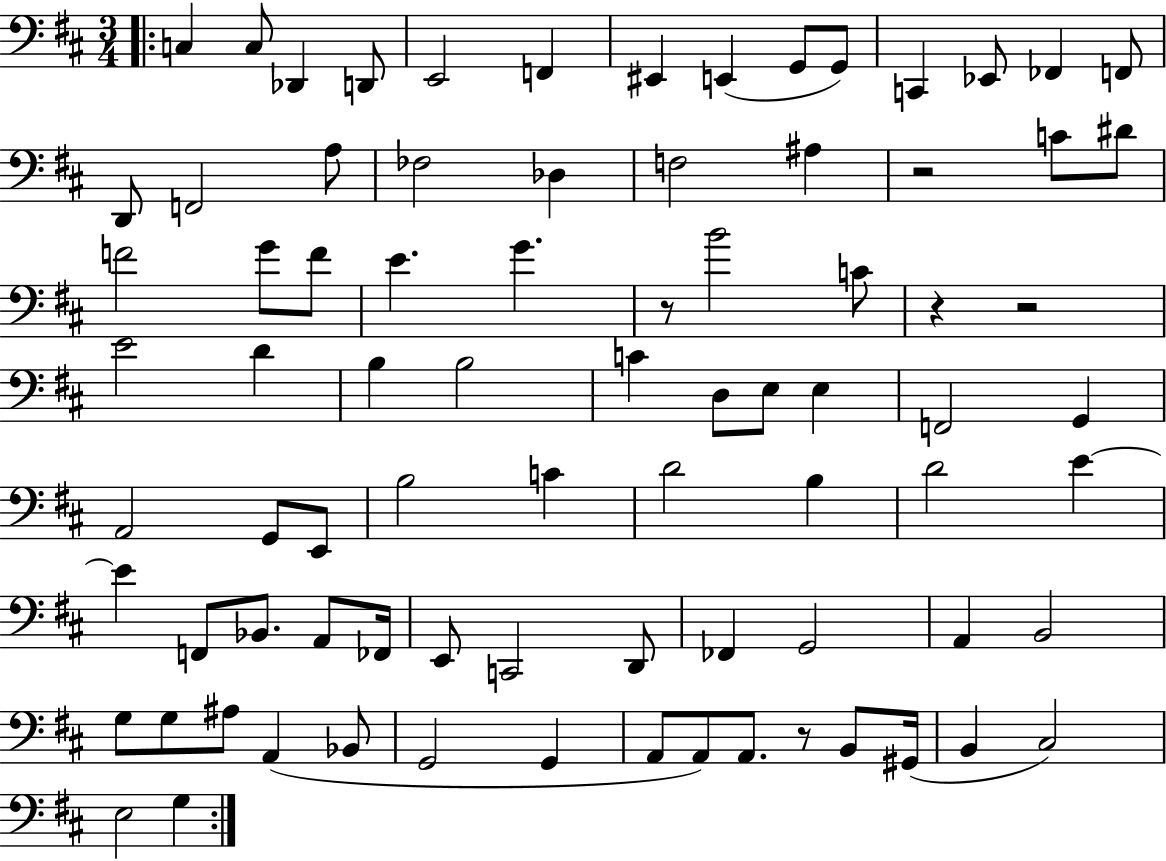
X:1
T:
M:3/4
L:1/8
K:D clef=bass
|: =C,2 =C, _D,,2 =D,, | E,,4 =F,,2 | ^E,,2 (=E,,2 G,, G,,) | =C,,2 _E,, _F,,2 =F,, |
D,, =F,,4 A, | _F,4 _D,2 | =F,4 ^A,2 | z4 =C ^D |
=F4 G =F | E3 G3 | z B4 =C | z2 z4 |
E4 D2 | B,2 B,4 | =C2 D, E, E,2 | =F,,4 G,,2 |
A,,4 G,, E,, | B,4 =C2 | D4 B,2 | D4 E2- |
E2 =F,, _B,,3/2 A,, _F,,/2 | E,, =C,,4 D,, | _F,,2 G,,4 | A,,2 B,,4 |
G, G, ^A, (=A,,2 _B,, | G,,4 G,,2 | A,, A,,) A,,3/2 z B,, (^G,,/2 | B,,2 C,4) |
E,4 G,2 :|